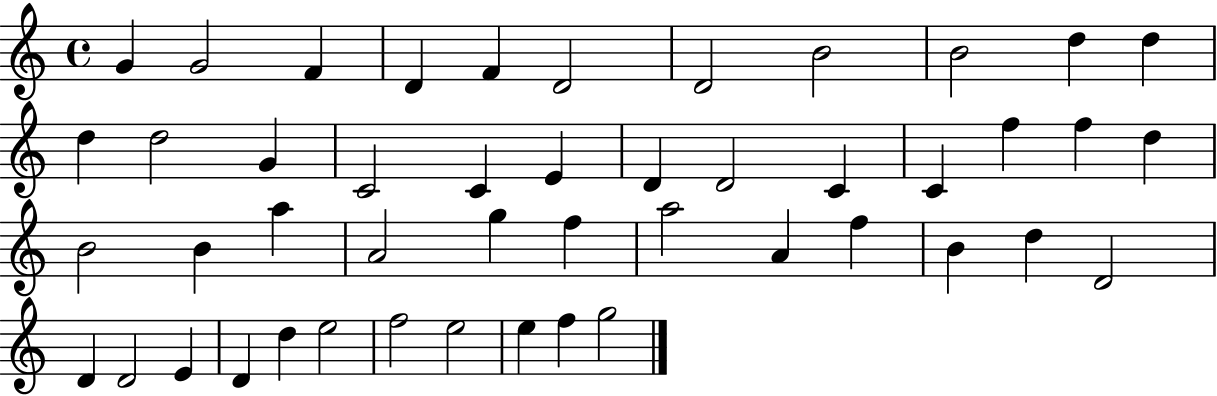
X:1
T:
M:C
L:1/8
K:C
G2 G4 F2 | D2 F2 D4 | D4 B4 | B4 d2 d2 |
d2 d4 G2 | C4 C2 E2 | D2 D4 C2 | C2 f2 f2 d2 |
B4 B2 a2 | A4 g2 f2 | a4 A2 f2 | B2 d2 D4 |
D2 D4 E2 | D2 d2 e4 | f4 e4 | e2 f2 g4 |]